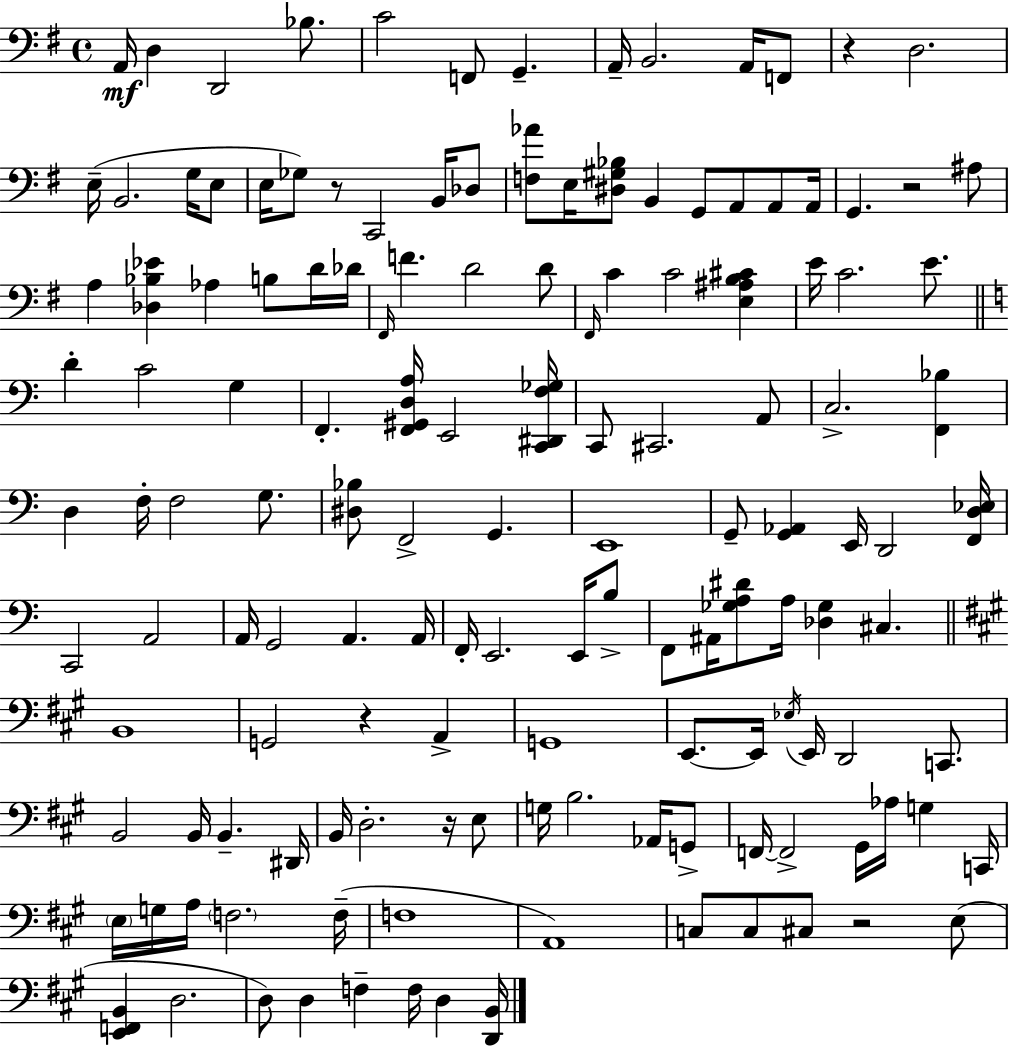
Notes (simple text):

A2/s D3/q D2/h Bb3/e. C4/h F2/e G2/q. A2/s B2/h. A2/s F2/e R/q D3/h. E3/s B2/h. G3/s E3/e E3/s Gb3/e R/e C2/h B2/s Db3/e [F3,Ab4]/e E3/s [D#3,G#3,Bb3]/e B2/q G2/e A2/e A2/e A2/s G2/q. R/h A#3/e A3/q [Db3,Bb3,Eb4]/q Ab3/q B3/e D4/s Db4/s {F#2/s} F4/q. D4/h D4/e {F#2/s} C4/q C4/h [E3,A#3,B3,C#4]/q E4/s C4/h. E4/e. D4/q C4/h G3/q F2/q. [F2,G#2,D3,A3]/s E2/h [C2,D#2,F3,Gb3]/s C2/e C#2/h. A2/e C3/h. [F2,Bb3]/q D3/q F3/s F3/h G3/e. [D#3,Bb3]/e F2/h G2/q. E2/w G2/e [G2,Ab2]/q E2/s D2/h [F2,D3,Eb3]/s C2/h A2/h A2/s G2/h A2/q. A2/s F2/s E2/h. E2/s B3/e F2/e A#2/s [Gb3,A3,D#4]/e A3/s [Db3,Gb3]/q C#3/q. B2/w G2/h R/q A2/q G2/w E2/e. E2/s {Eb3/s} E2/s D2/h C2/e. B2/h B2/s B2/q. D#2/s B2/s D3/h. R/s E3/e G3/s B3/h. Ab2/s G2/e F2/s F2/h G#2/s Ab3/s G3/q C2/s E3/s G3/s A3/s F3/h. F3/s F3/w A2/w C3/e C3/e C#3/e R/h E3/e [E2,F2,B2]/q D3/h. D3/e D3/q F3/q F3/s D3/q [D2,B2]/s